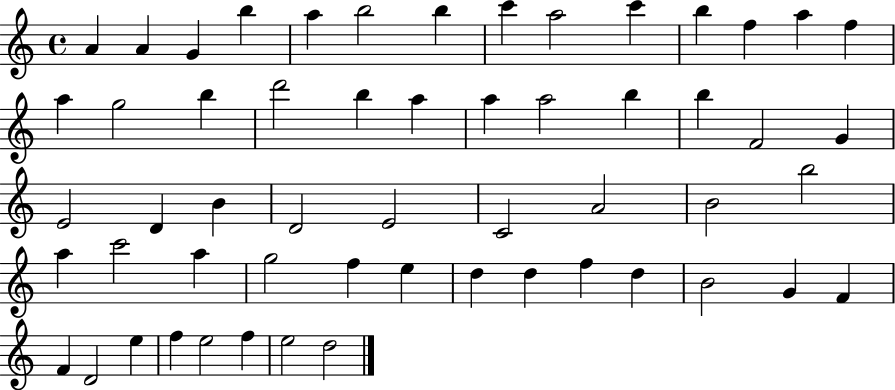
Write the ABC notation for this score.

X:1
T:
M:C
L:1/8
K:C
A2 A2 G2 b2 | a2 b4 b2 | c'2 a4 c'2 | b2 f2 a2 f2 |
a2 g4 b2 | d'4 b2 a2 | a2 a4 b2 | b2 F4 G2 |
E4 D2 B2 | D4 E4 | C4 A4 | B4 b4 |
a2 c'4 a2 | g4 f2 e2 | d2 d2 f2 d2 | B4 G2 F2 |
F2 D4 e2 | f2 e4 f2 | e4 d4 |]